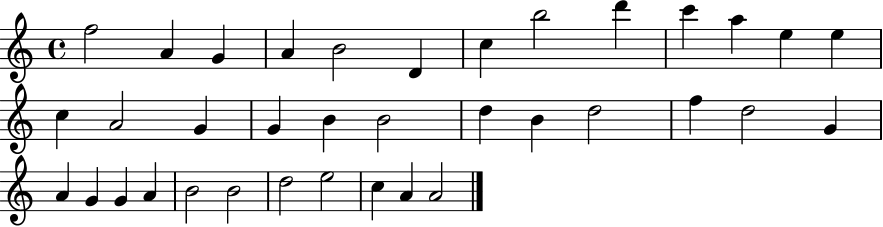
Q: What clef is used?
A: treble